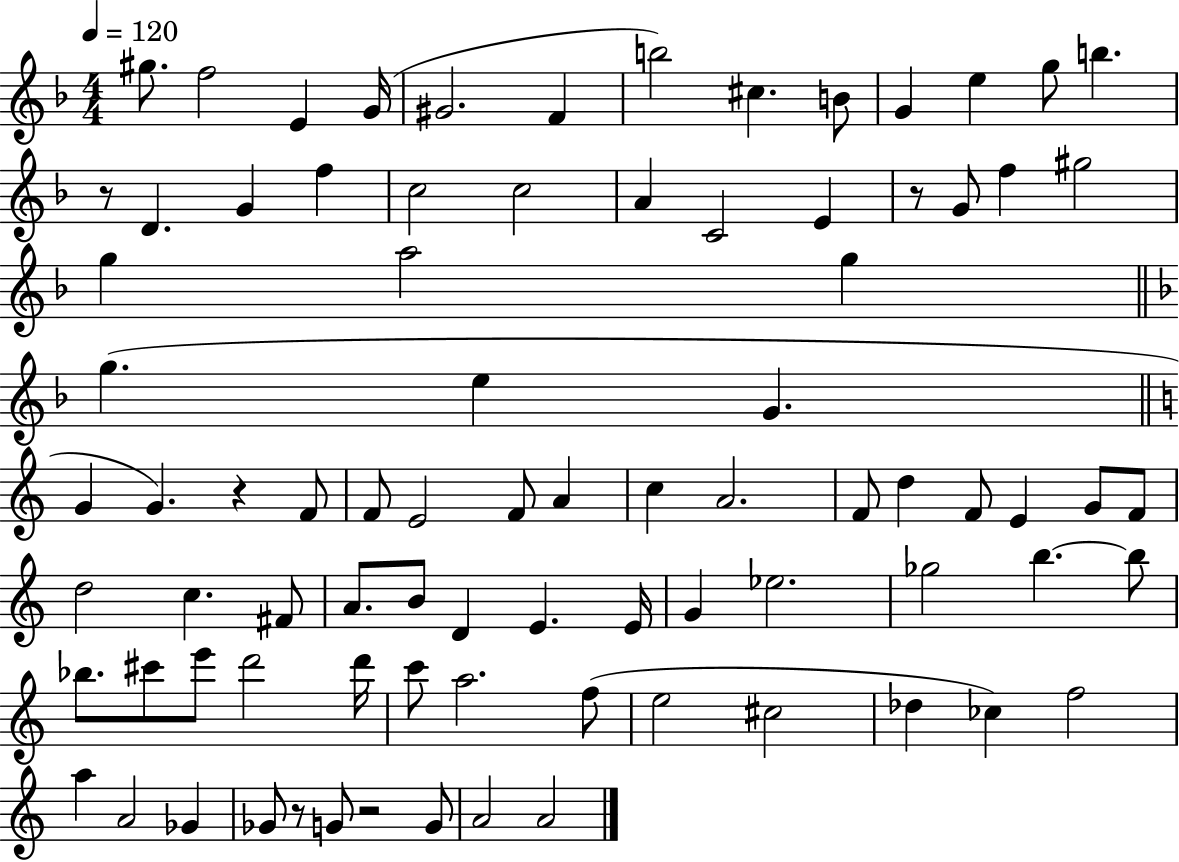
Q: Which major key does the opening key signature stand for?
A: F major